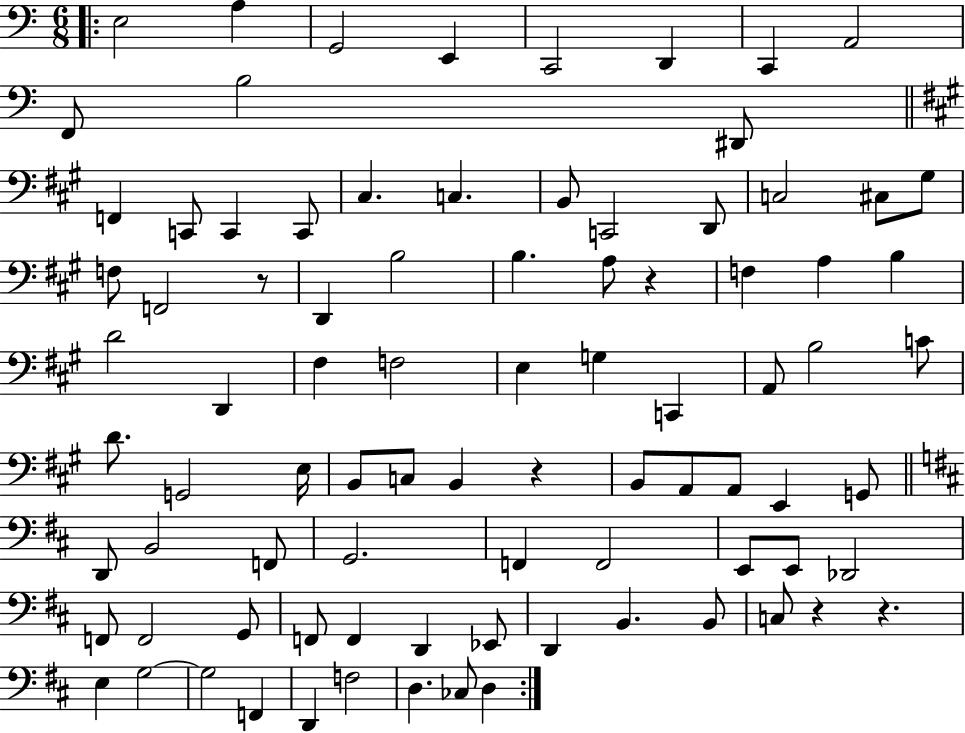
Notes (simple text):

E3/h A3/q G2/h E2/q C2/h D2/q C2/q A2/h F2/e B3/h D#2/e F2/q C2/e C2/q C2/e C#3/q. C3/q. B2/e C2/h D2/e C3/h C#3/e G#3/e F3/e F2/h R/e D2/q B3/h B3/q. A3/e R/q F3/q A3/q B3/q D4/h D2/q F#3/q F3/h E3/q G3/q C2/q A2/e B3/h C4/e D4/e. G2/h E3/s B2/e C3/e B2/q R/q B2/e A2/e A2/e E2/q G2/e D2/e B2/h F2/e G2/h. F2/q F2/h E2/e E2/e Db2/h F2/e F2/h G2/e F2/e F2/q D2/q Eb2/e D2/q B2/q. B2/e C3/e R/q R/q. E3/q G3/h G3/h F2/q D2/q F3/h D3/q. Cb3/e D3/q